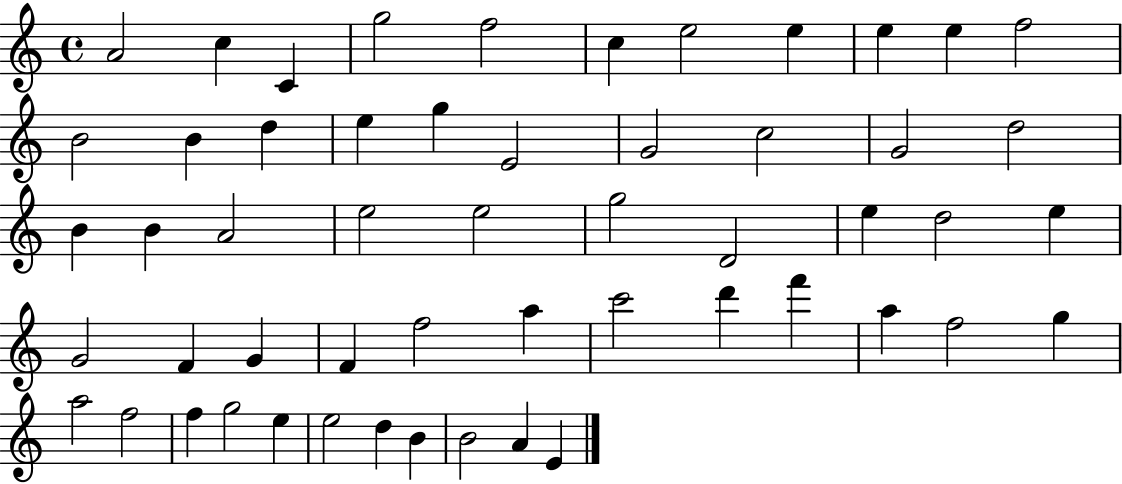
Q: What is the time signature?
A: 4/4